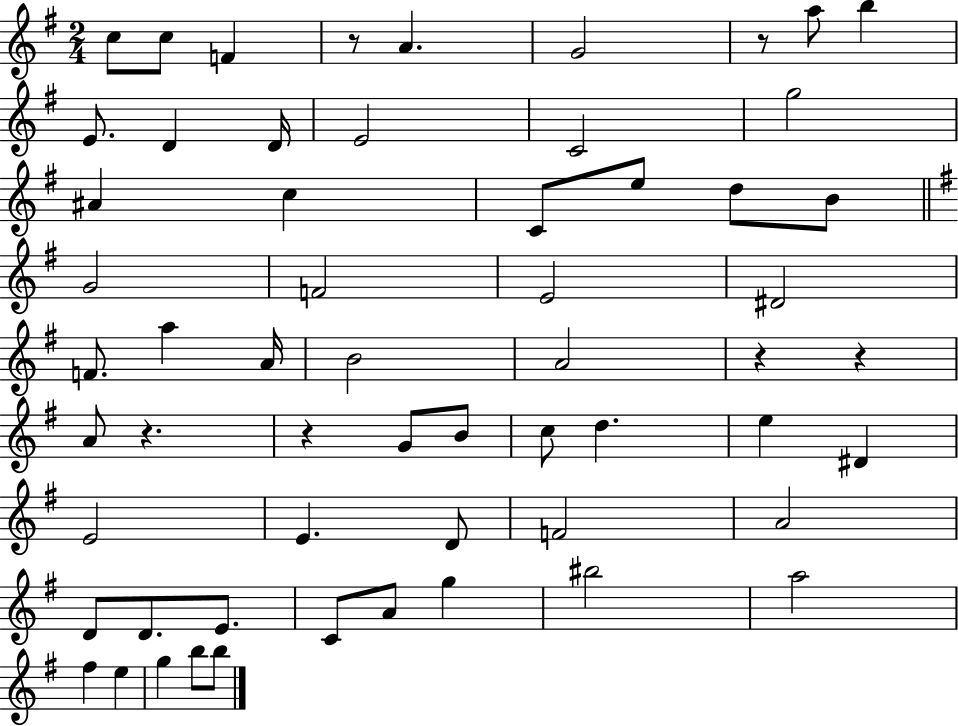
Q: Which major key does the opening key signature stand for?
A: G major